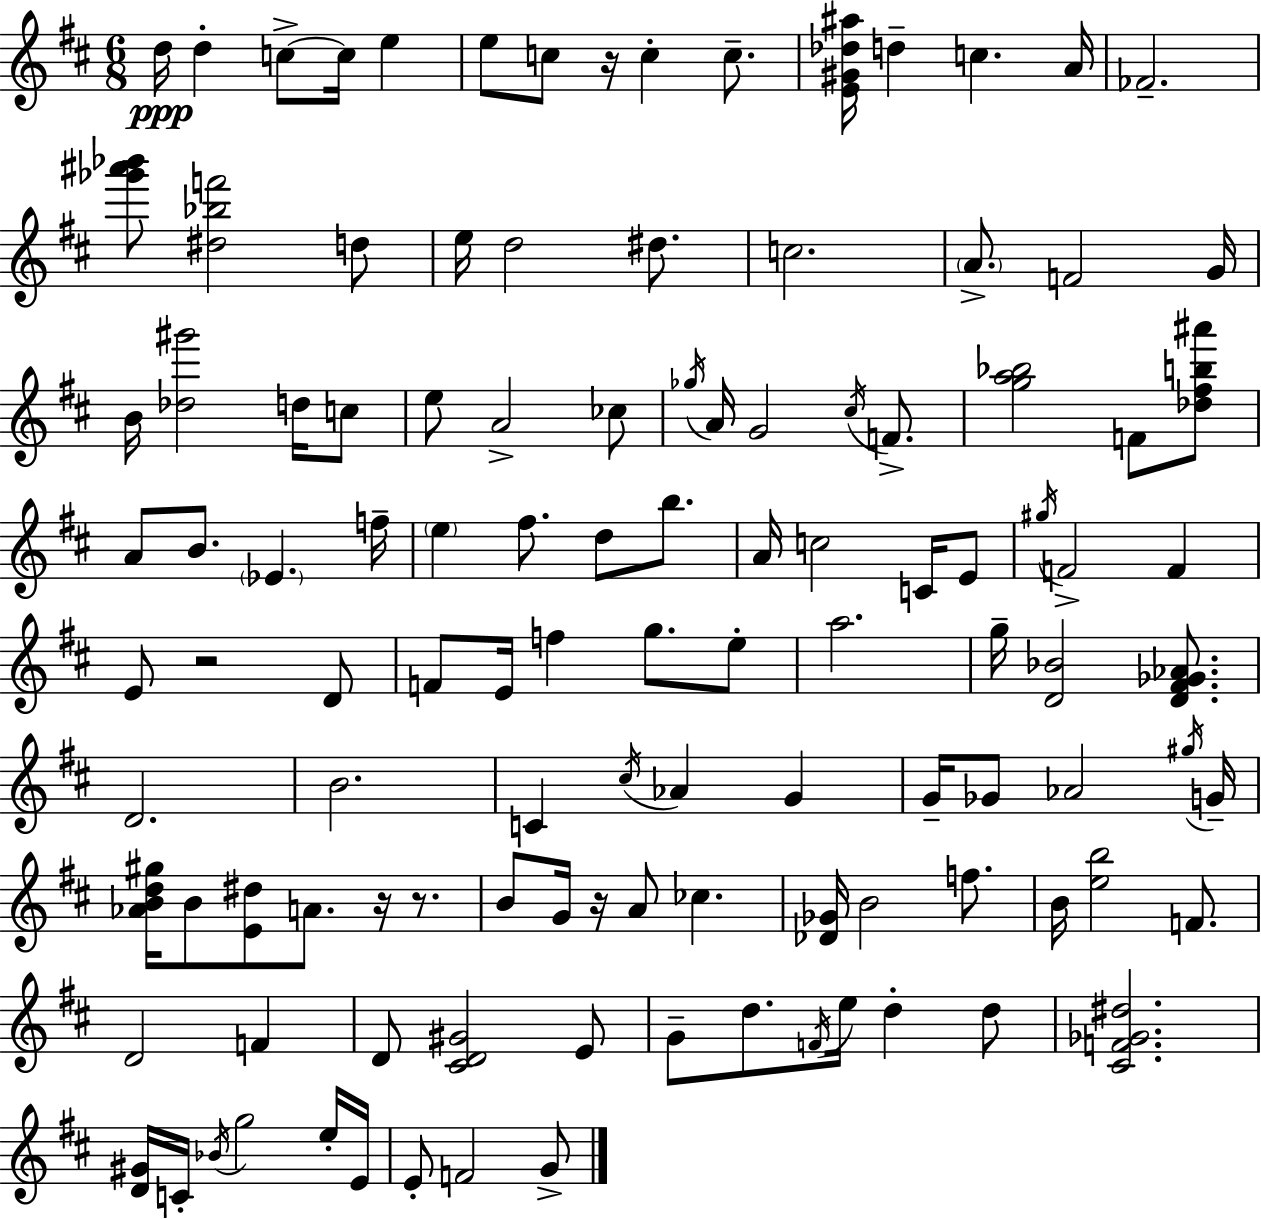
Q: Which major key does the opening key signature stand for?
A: D major